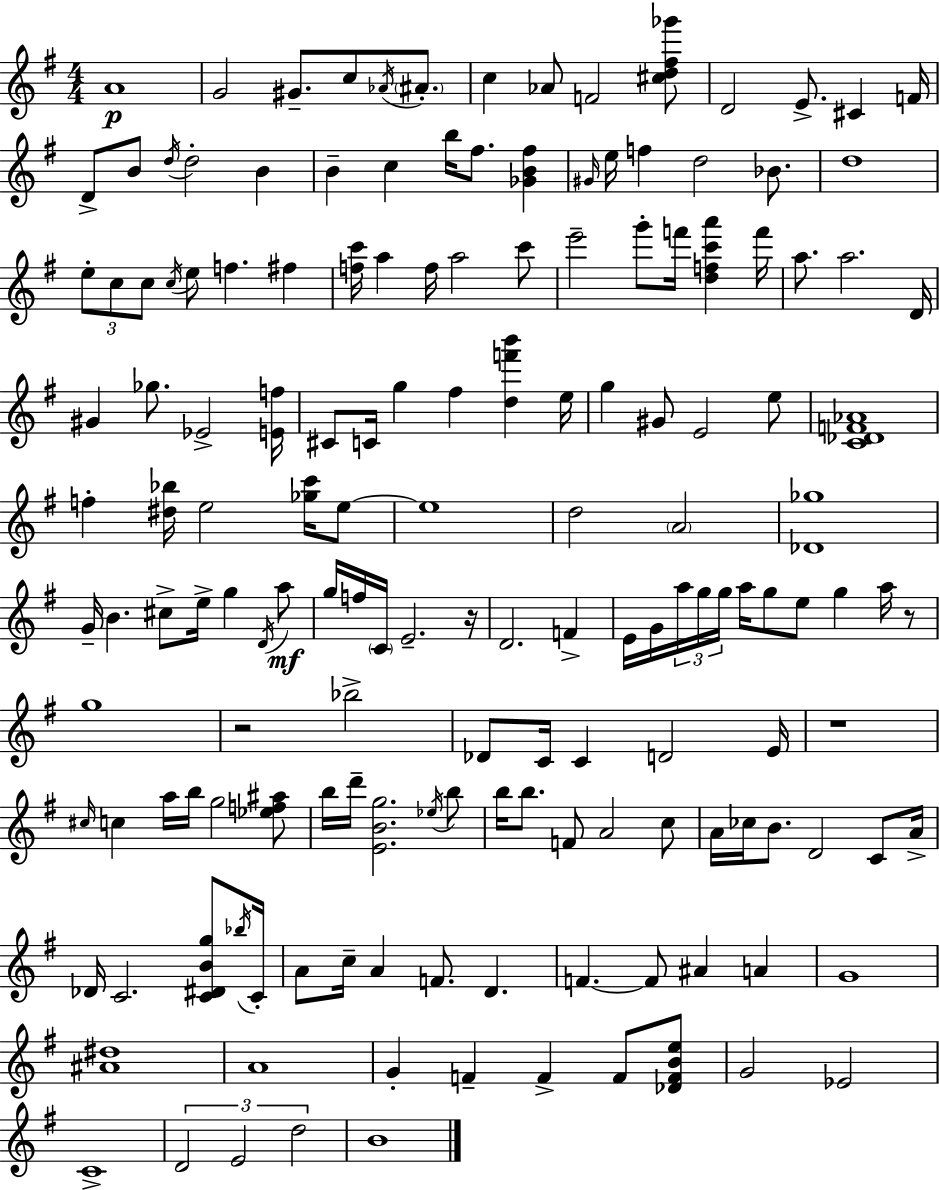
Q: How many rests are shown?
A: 4